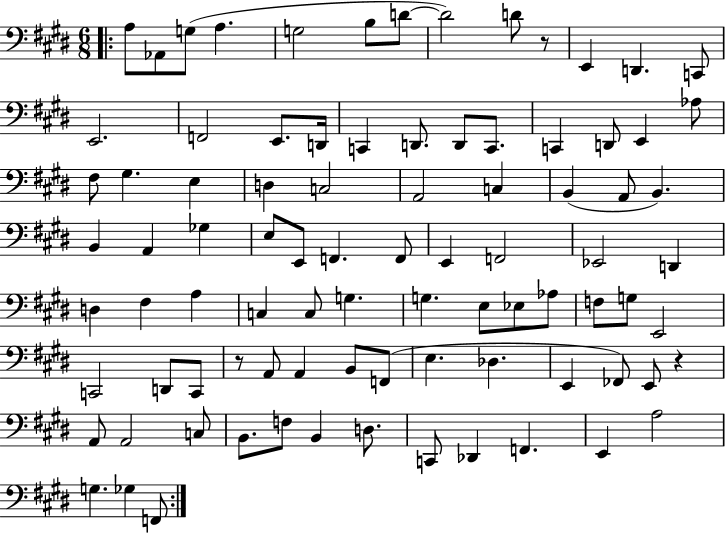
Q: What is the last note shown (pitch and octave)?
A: F2